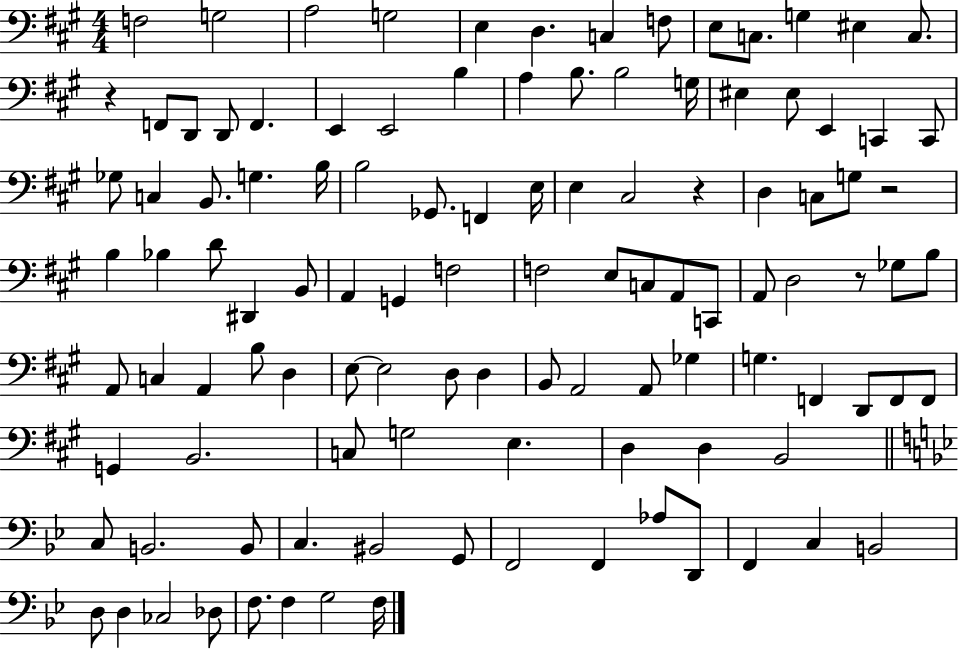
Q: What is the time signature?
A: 4/4